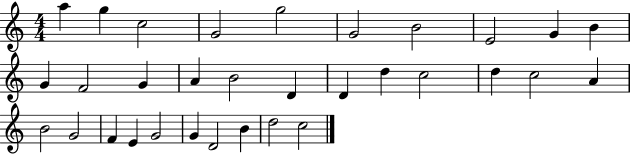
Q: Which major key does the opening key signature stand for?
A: C major